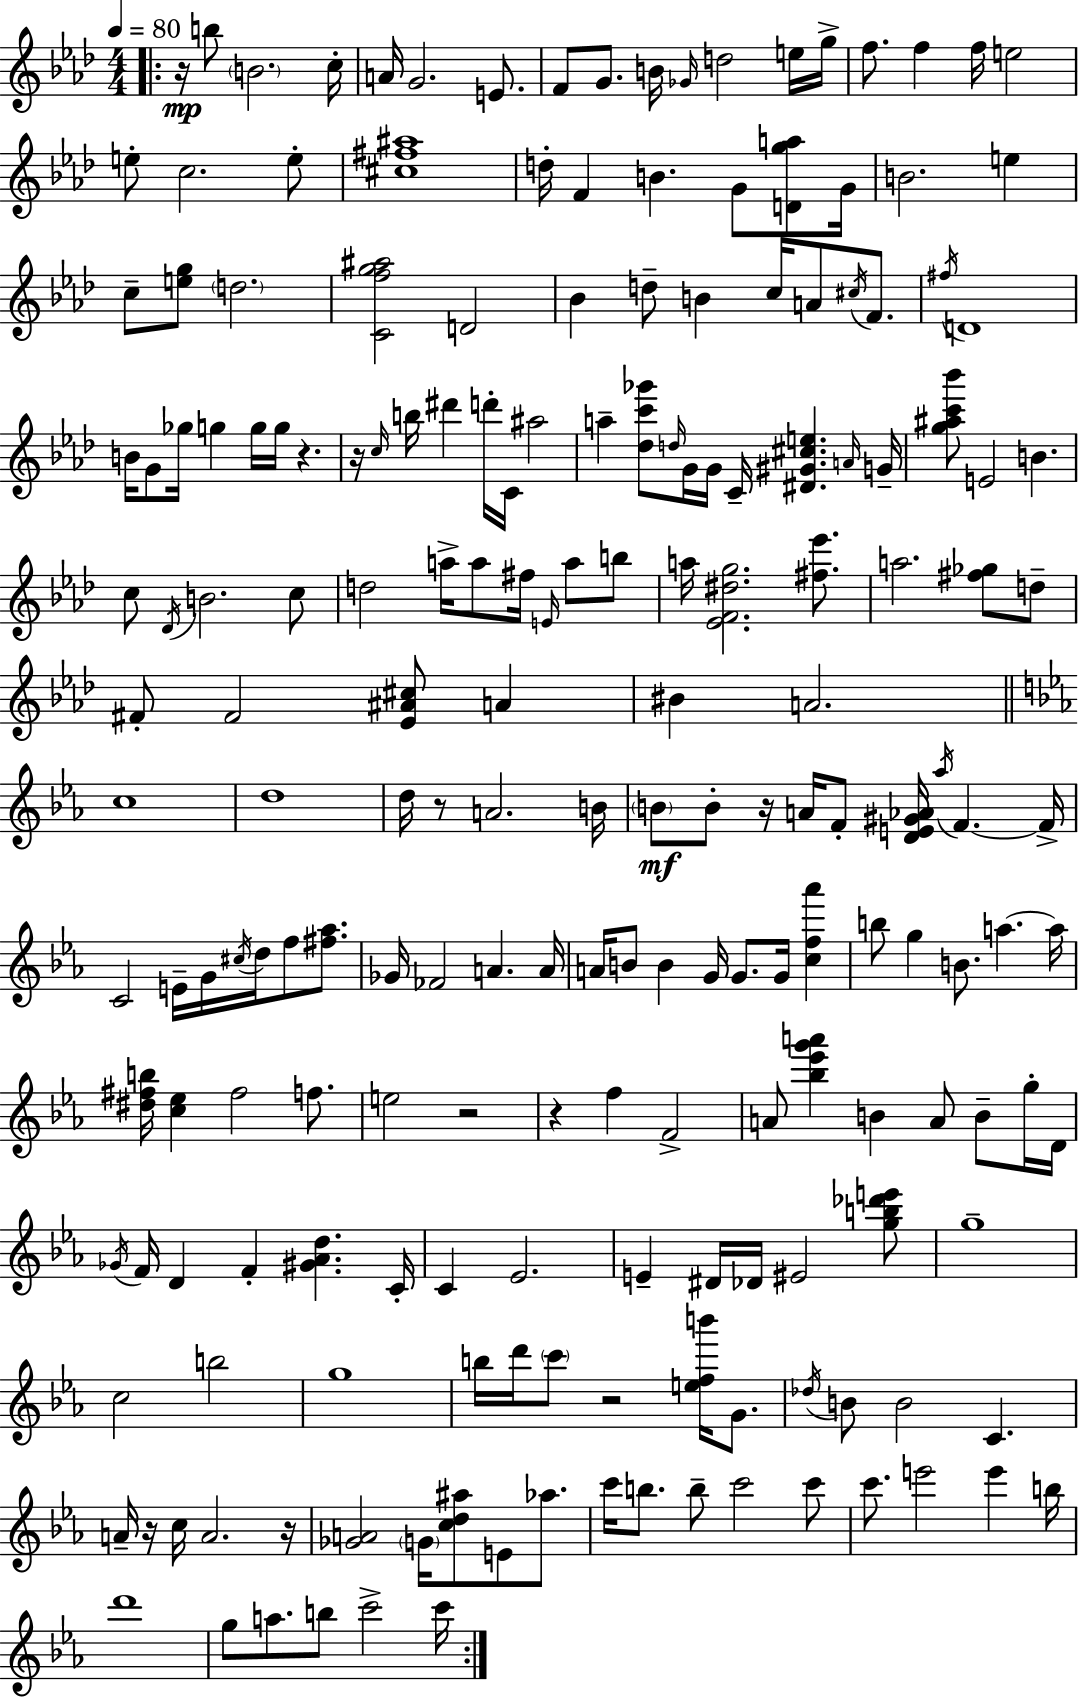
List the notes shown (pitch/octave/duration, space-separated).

R/s B5/e B4/h. C5/s A4/s G4/h. E4/e. F4/e G4/e. B4/s {Gb4/s} D5/h E5/s G5/s F5/e. F5/q F5/s E5/h E5/e C5/h. E5/e [C#5,F#5,A#5]/w D5/s F4/q B4/q. G4/e [D4,G5,A5]/e G4/s B4/h. E5/q C5/e [E5,G5]/e D5/h. [C4,F5,G5,A#5]/h D4/h Bb4/q D5/e B4/q C5/s A4/e {C#5/s} F4/e. {F#5/s} D4/w B4/s G4/e Gb5/s G5/q G5/s G5/s R/q. R/s {C5/s} B5/s D#6/q D6/s C4/s A#5/h A5/q [Db5,C6,Gb6]/e {D5/s} G4/s G4/s C4/s [D#4,G#4,C#5,E5]/q. {A4/s} G4/s [G5,A#5,C6,Bb6]/e E4/h B4/q. C5/e {Db4/s} B4/h. C5/e D5/h A5/s A5/e F#5/s {E4/s} A5/e B5/e A5/s [Eb4,F4,D#5,G5]/h. [F#5,Eb6]/e. A5/h. [F#5,Gb5]/e D5/e F#4/e F#4/h [Eb4,A#4,C#5]/e A4/q B#4/q A4/h. C5/w D5/w D5/s R/e A4/h. B4/s B4/e B4/e R/s A4/s F4/e [D4,E4,G#4,Ab4]/s {Ab5/s} F4/q. F4/s C4/h E4/s G4/s {C#5/s} D5/s F5/e [F#5,Ab5]/e. Gb4/s Fb4/h A4/q. A4/s A4/s B4/e B4/q G4/s G4/e. G4/s [C5,F5,Ab6]/q B5/e G5/q B4/e. A5/q. A5/s [D#5,F#5,B5]/s [C5,Eb5]/q F#5/h F5/e. E5/h R/h R/q F5/q F4/h A4/e [Bb5,Eb6,G6,A6]/q B4/q A4/e B4/e G5/s D4/s {Gb4/s} F4/s D4/q F4/q [G#4,Ab4,D5]/q. C4/s C4/q Eb4/h. E4/q D#4/s Db4/s E#4/h [G5,B5,Db6,E6]/e G5/w C5/h B5/h G5/w B5/s D6/s C6/e R/h [E5,F5,B6]/s G4/e. {Db5/s} B4/e B4/h C4/q. A4/s R/s C5/s A4/h. R/s [Gb4,A4]/h G4/s [C5,D5,A#5]/e E4/e Ab5/e. C6/s B5/e. B5/e C6/h C6/e C6/e. E6/h E6/q B5/s D6/w G5/e A5/e. B5/e C6/h C6/s